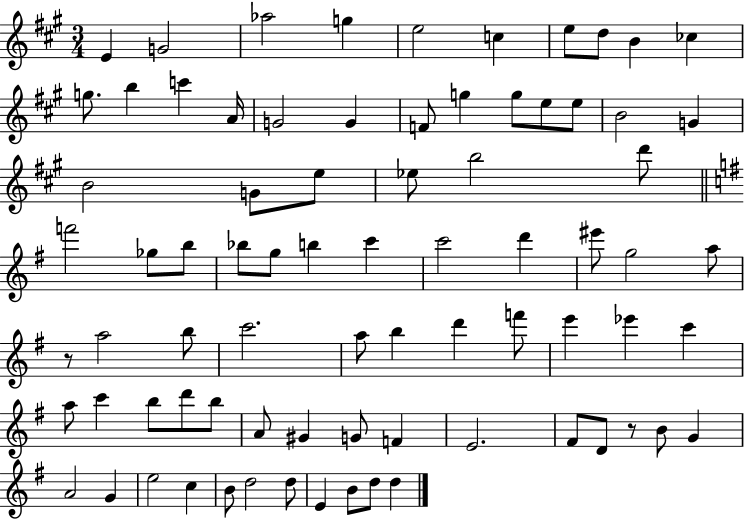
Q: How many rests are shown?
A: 2